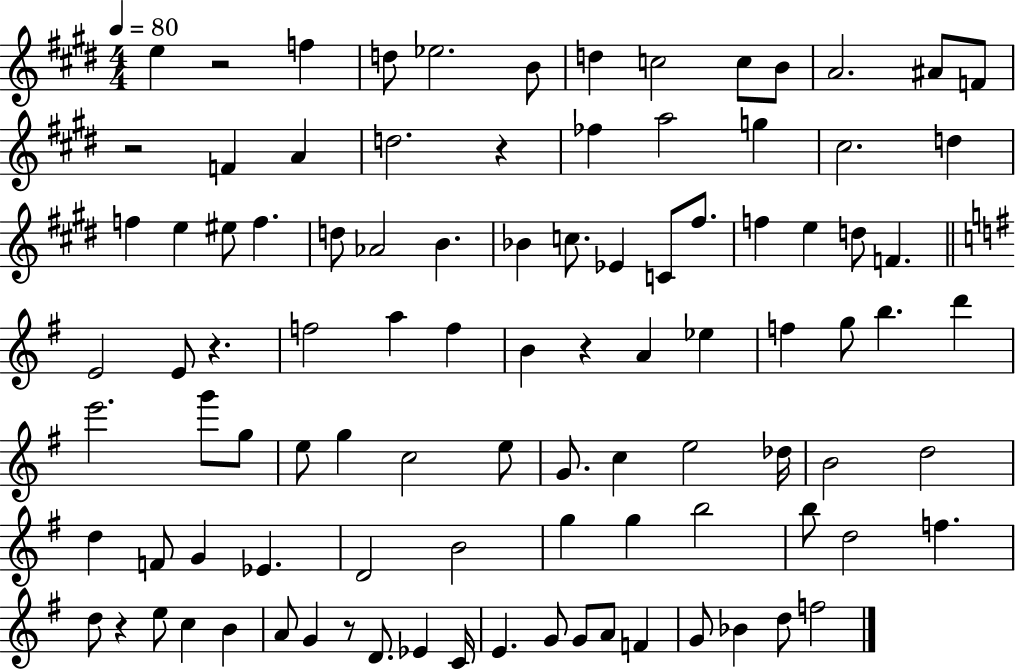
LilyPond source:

{
  \clef treble
  \numericTimeSignature
  \time 4/4
  \key e \major
  \tempo 4 = 80
  e''4 r2 f''4 | d''8 ees''2. b'8 | d''4 c''2 c''8 b'8 | a'2. ais'8 f'8 | \break r2 f'4 a'4 | d''2. r4 | fes''4 a''2 g''4 | cis''2. d''4 | \break f''4 e''4 eis''8 f''4. | d''8 aes'2 b'4. | bes'4 c''8. ees'4 c'8 fis''8. | f''4 e''4 d''8 f'4. | \break \bar "||" \break \key g \major e'2 e'8 r4. | f''2 a''4 f''4 | b'4 r4 a'4 ees''4 | f''4 g''8 b''4. d'''4 | \break e'''2. g'''8 g''8 | e''8 g''4 c''2 e''8 | g'8. c''4 e''2 des''16 | b'2 d''2 | \break d''4 f'8 g'4 ees'4. | d'2 b'2 | g''4 g''4 b''2 | b''8 d''2 f''4. | \break d''8 r4 e''8 c''4 b'4 | a'8 g'4 r8 d'8. ees'4 c'16 | e'4. g'8 g'8 a'8 f'4 | g'8 bes'4 d''8 f''2 | \break \bar "|."
}